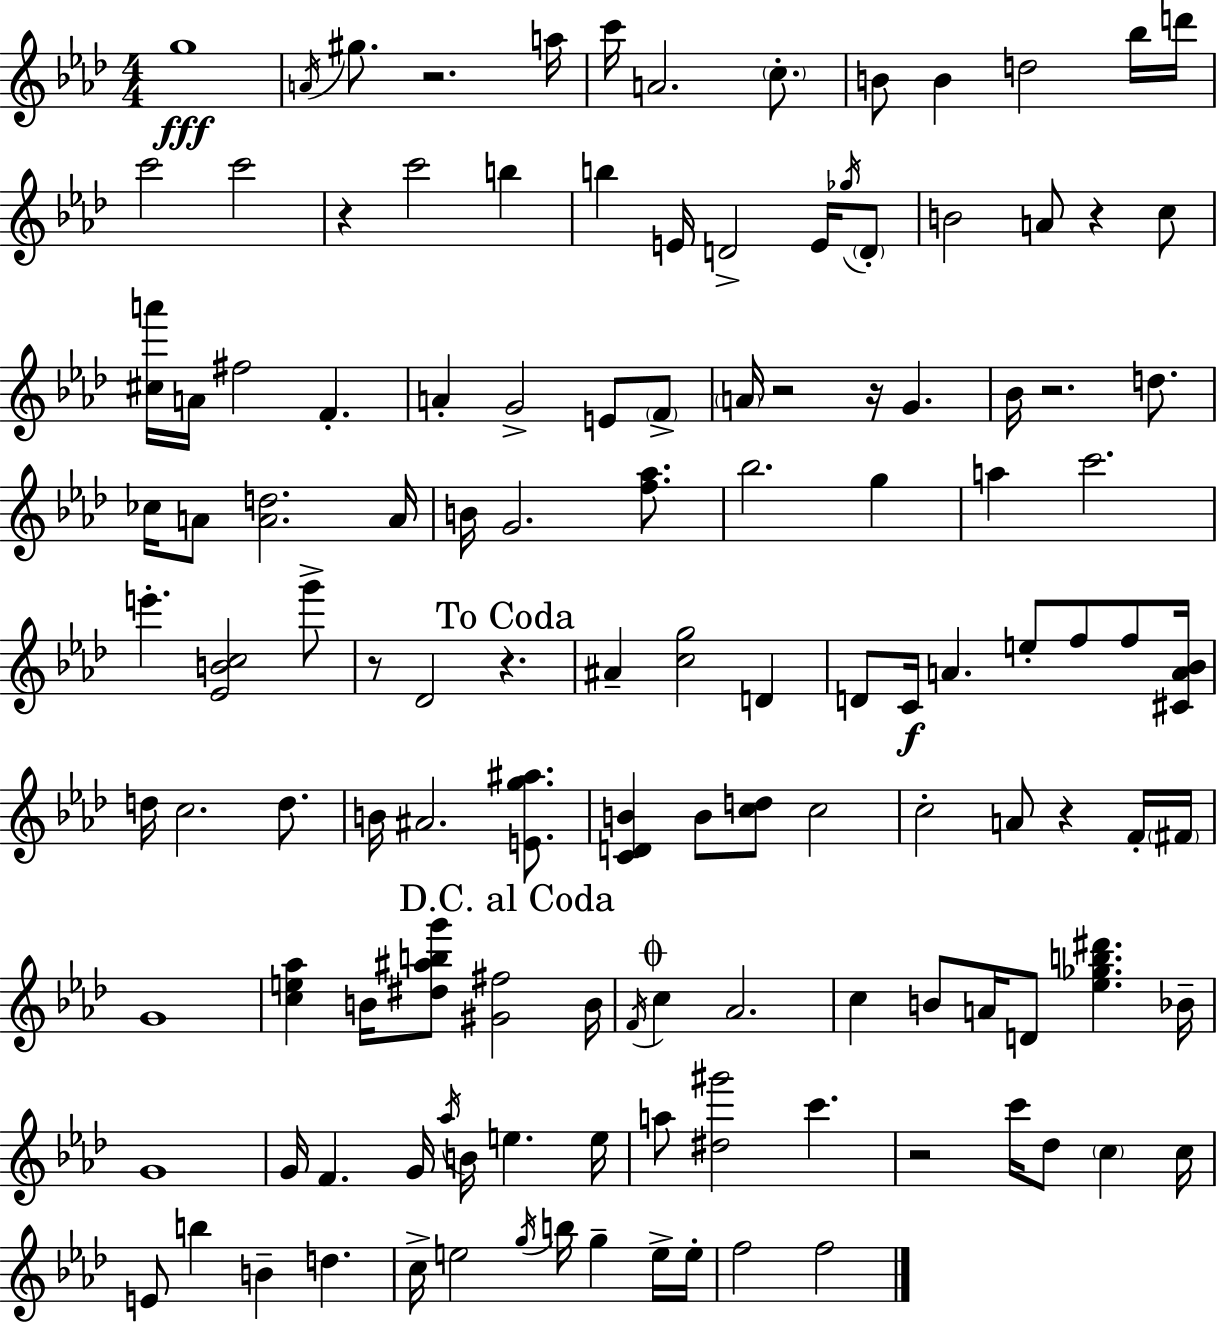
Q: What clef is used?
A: treble